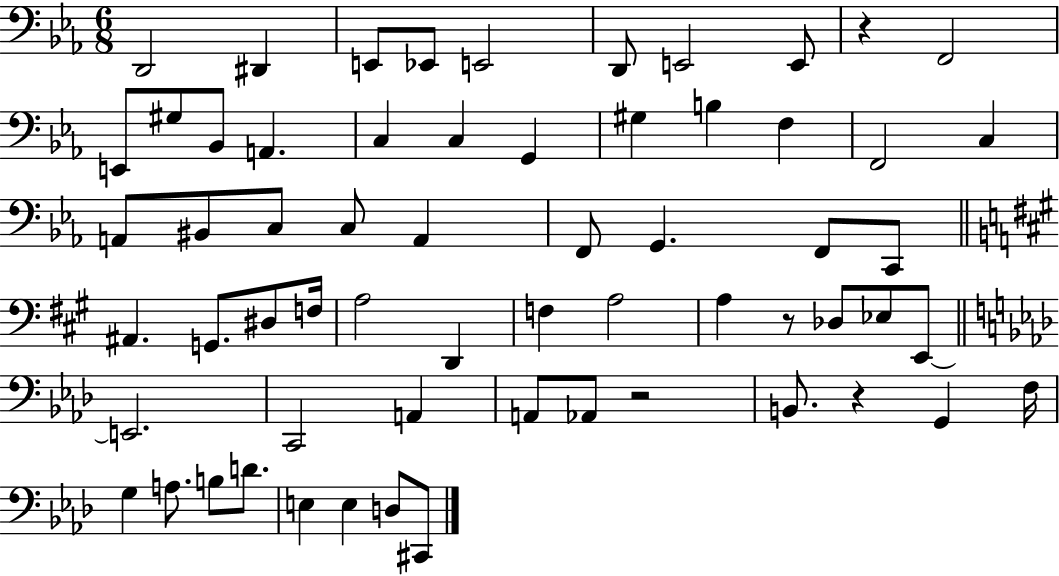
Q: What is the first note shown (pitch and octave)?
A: D2